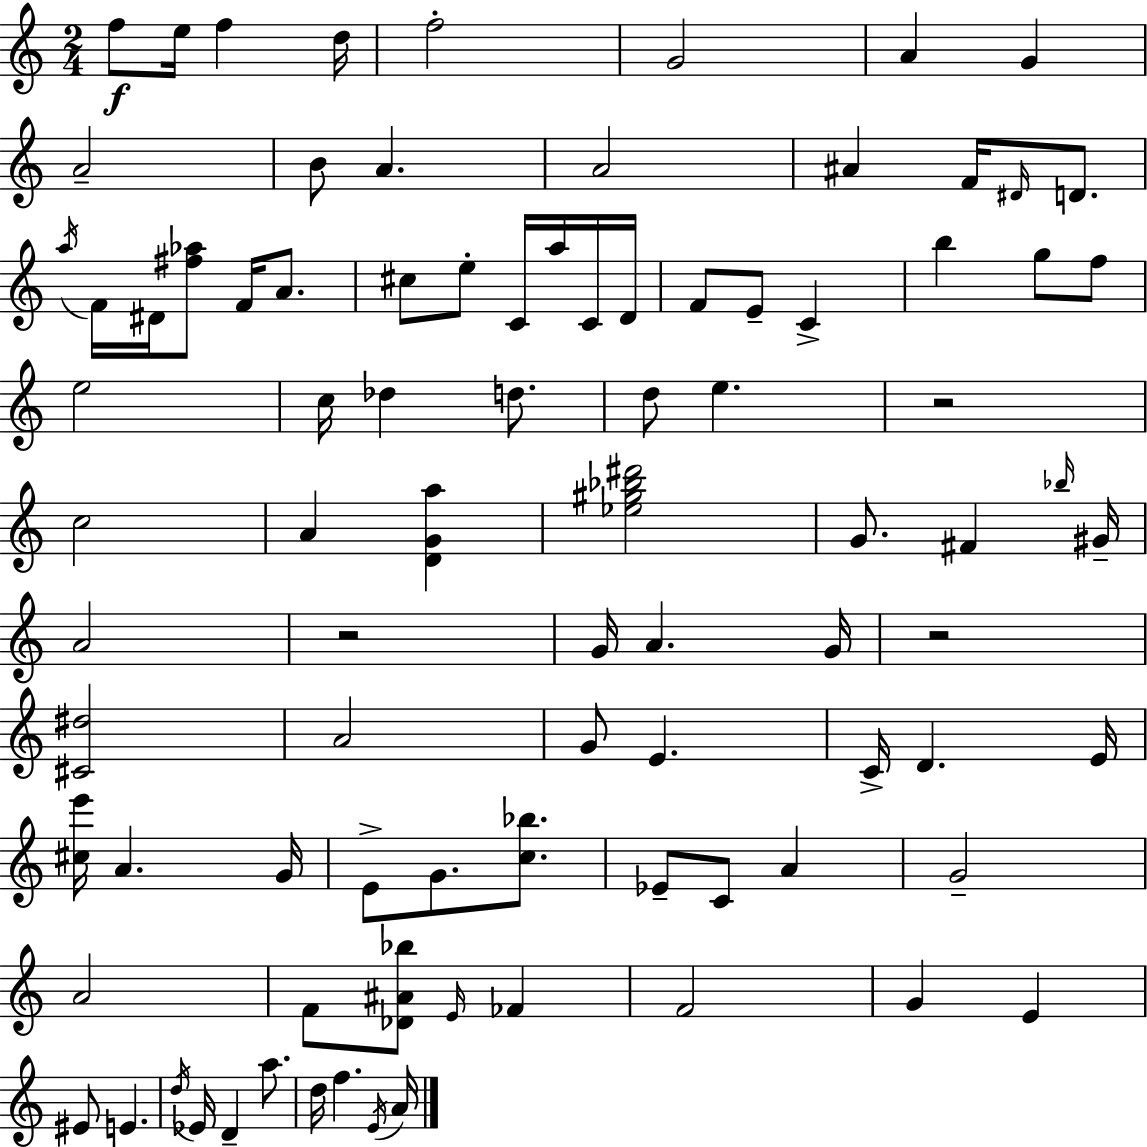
{
  \clef treble
  \numericTimeSignature
  \time 2/4
  \key c \major
  f''8\f e''16 f''4 d''16 | f''2-. | g'2 | a'4 g'4 | \break a'2-- | b'8 a'4. | a'2 | ais'4 f'16 \grace { dis'16 } d'8. | \break \acciaccatura { a''16 } f'16 dis'16 <fis'' aes''>8 f'16 a'8. | cis''8 e''8-. c'16 a''16 c'16 d'16 | f'8 e'8-- c'4-> | b''4 g''8 f''8 | \break e''2 | c''16 des''4 d''8. | d''8 e''4. | r2 | \break c''2 | a'4 <d' g' a''>4 | <ees'' gis'' bes'' dis'''>2 | g'8. fis'4 \grace { bes''16 } gis'16-- | \break a'2 | r2 | g'16 a'4. g'16 | r2 | \break <cis' dis''>2 | a'2 | g'8 e'4. | c'16-> d'4. e'16 | \break <cis'' e'''>16 a'4. g'16 | e'8-> g'8. <c'' bes''>8. | ees'8-- c'8 a'4 | g'2-- | \break a'2 | f'8 <des' ais' bes''>8 \grace { e'16 } fes'4 | f'2 | g'4 e'4 | \break eis'8 e'4. | \acciaccatura { d''16 } ees'16 d'4-- a''8. | d''16 f''4. \acciaccatura { e'16 } a'16 | \bar "|."
}